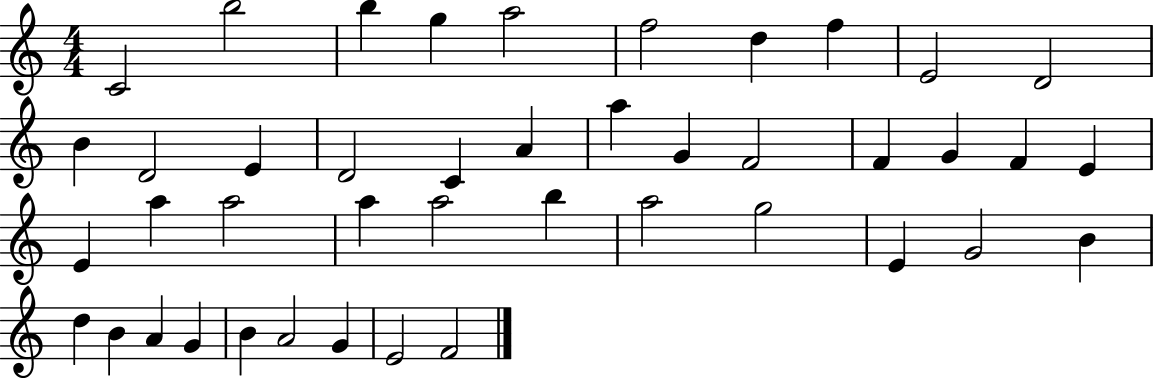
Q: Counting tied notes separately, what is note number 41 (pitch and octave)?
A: G4